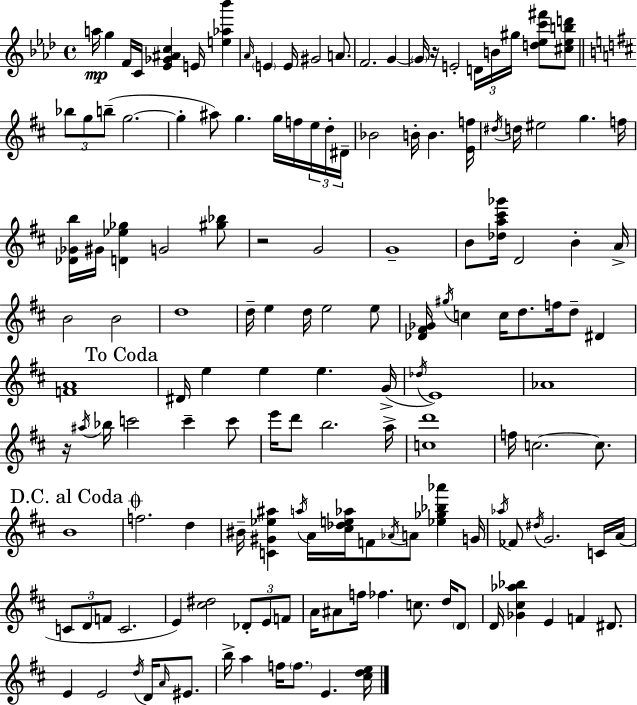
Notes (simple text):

A5/s G5/q F4/s C4/s [Eb4,Gb4,A#4,C5]/q E4/s [E5,Ab5,Bb6]/q {Ab4/s} E4/q E4/s G#4/h A4/e. F4/h. G4/q G4/s R/s E4/h 3(D4/s B4/s G#5/s) [D5,Eb5,C6,F#6]/e [C#5,Eb5,B5,D6]/e 3(Bb5/e G5/e B5/e) G5/h. G5/q A#5/e G5/q. G5/s F5/s 3(E5/s D5/s D#4/s) Bb4/h B4/s B4/q. [E4,F5]/s {D#5/s} D5/s E#5/h G5/q. F5/s [Db4,Gb4,B5]/s G#4/s [D4,Eb5,Gb5]/q G4/h [G#5,Bb5]/e R/h G4/h G4/w B4/e [Db5,A5,C#6,Gb6]/s D4/h B4/q A4/s B4/h B4/h D5/w D5/s E5/q D5/s E5/h E5/e [Db4,F#4,Gb4]/s {G#5/s} C5/q C5/s D5/e. F5/s D5/e D#4/q [F4,A4]/w D#4/s E5/q E5/q E5/q. G4/s {Db5/s} E4/w Ab4/w R/s {A#5/s} Bb5/s C6/h C6/q C6/e E6/s D6/e B5/h. A5/s [C5,D6]/w F5/s C5/h. C5/e. B4/w F5/h. D5/q B#4/s [C4,G#4,Eb5,A#5]/q {A5/s} A4/s [C#5,Db5,E5,Ab5]/s F4/e {Ab4/s} A4/e [Eb5,Gb5,Bb5,Ab6]/q G4/s {Ab5/s} Fb4/e {D#5/s} G4/h. C4/s A4/s 3(C4/e D4/e F4/e) C4/h. E4/q [C#5,D#5]/h 3(Db4/e E4/e F4/e) A4/s A#4/e F5/s Fb5/q. C5/e. D5/s D4/e D4/s [Gb4,C#5,Ab5,Bb5]/q E4/q F4/q D#4/e. E4/q E4/h {D5/s} D4/s {A4/s} E#4/e. B5/s A5/q F5/s F5/e. E4/q. [C#5,D5,E5]/s